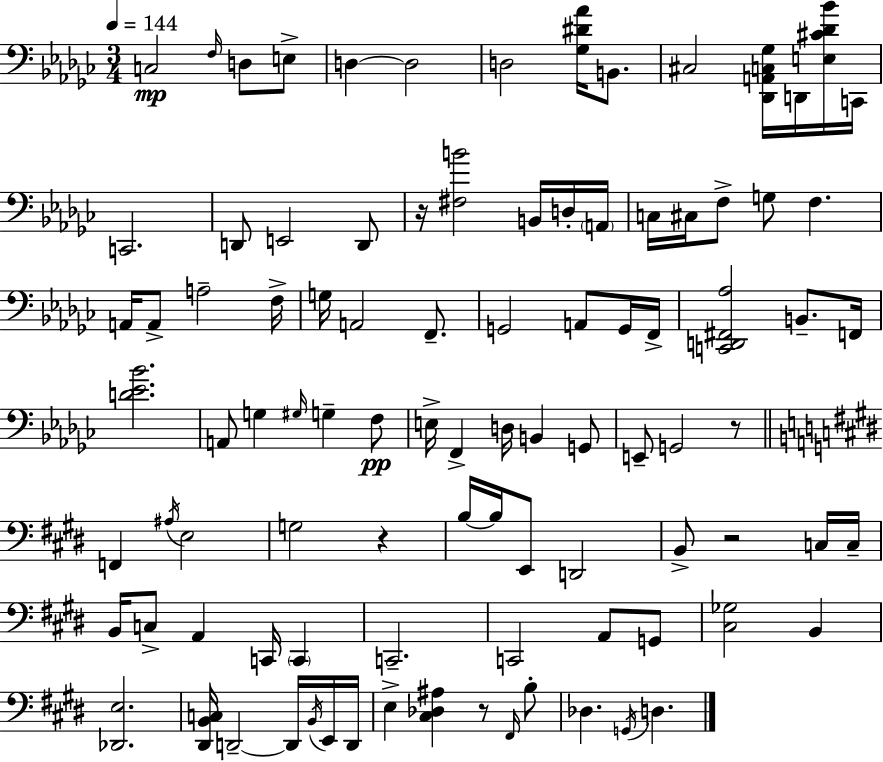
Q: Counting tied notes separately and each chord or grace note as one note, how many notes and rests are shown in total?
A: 95